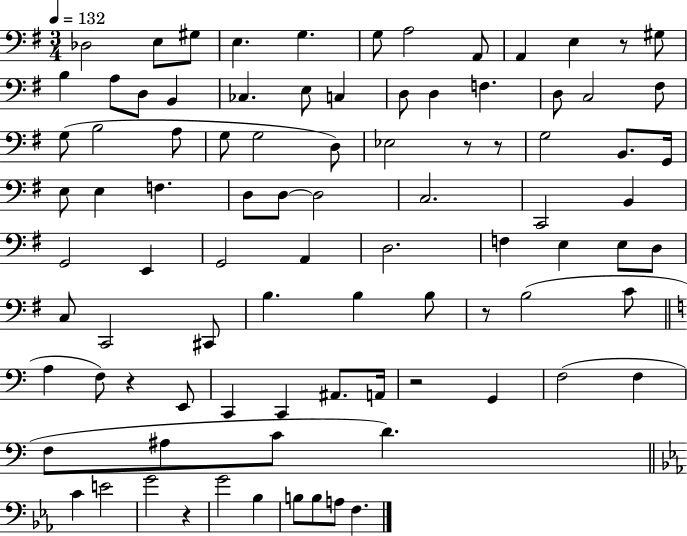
X:1
T:
M:3/4
L:1/8
Q:1/4=132
K:G clef=bass
_D,4 E, ^G, | E,3 G,3 | G, A,4 A,, | A,,2 E,2 z ^G, |
B,2 A, D, B,,2 | _C,3 E, =C,2 | D, D,2 =F,3 | D, C,4 F, |
(G, B,4 A, | G, G,4 D,) | _E,4 z z | G,4 B,,3/2 G,,/2 |
E, E,2 =F,3 | D, D,- D,4 | C,6 | C,,4 B,,2 |
G,,4 E,,2 | G,,4 A,,2 | D,6 | =F,2 E,2 E, D, |
C, C,,4 ^C,, | B,3 B,2 B, | z (B,4 C ||
K:C clef=bass
A,2 F,) z2 E,, | C,,2 C,,2 ^A,,3/2 =A,,/2 | z4 G,,2 | (F,4 F,2 |
F, ^A, C D3) ||
K:Eb clef=bass
C2 =E4 | G4 z2 | G4 B,2 | =B, =B, =A, F,3 |]